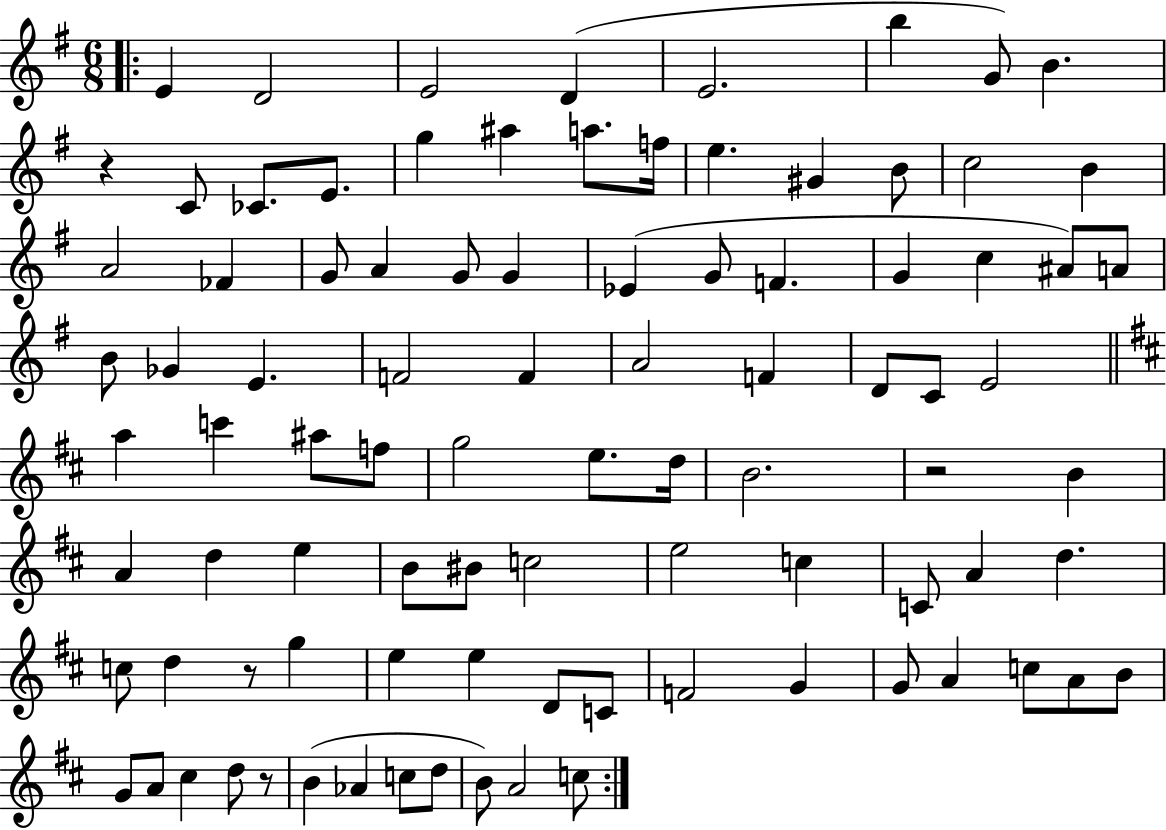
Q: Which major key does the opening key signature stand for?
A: G major